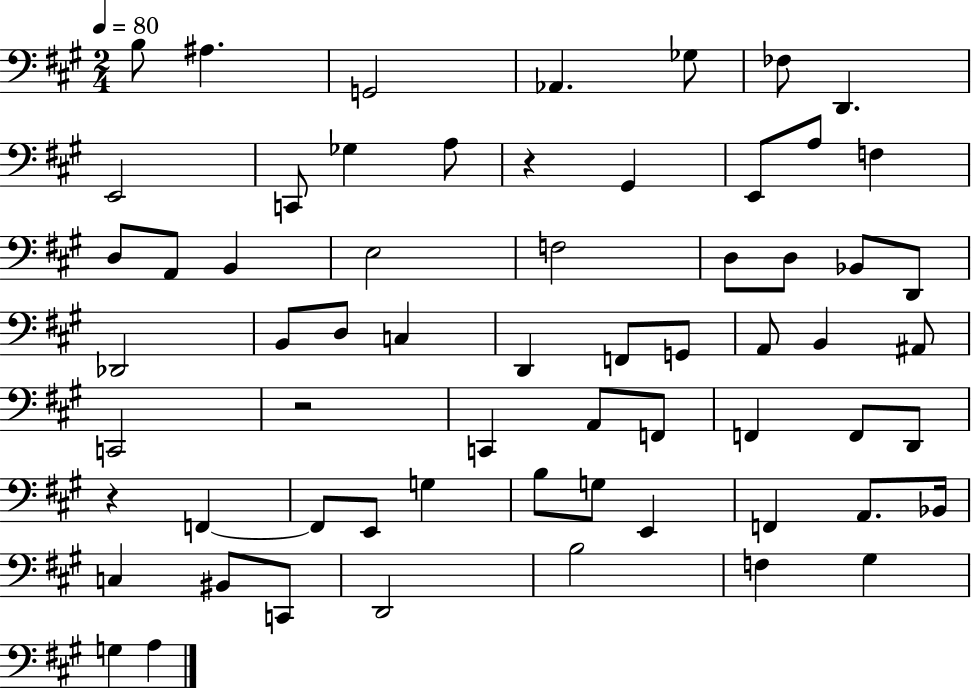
B3/e A#3/q. G2/h Ab2/q. Gb3/e Fb3/e D2/q. E2/h C2/e Gb3/q A3/e R/q G#2/q E2/e A3/e F3/q D3/e A2/e B2/q E3/h F3/h D3/e D3/e Bb2/e D2/e Db2/h B2/e D3/e C3/q D2/q F2/e G2/e A2/e B2/q A#2/e C2/h R/h C2/q A2/e F2/e F2/q F2/e D2/e R/q F2/q F2/e E2/e G3/q B3/e G3/e E2/q F2/q A2/e. Bb2/s C3/q B#2/e C2/e D2/h B3/h F3/q G#3/q G3/q A3/q